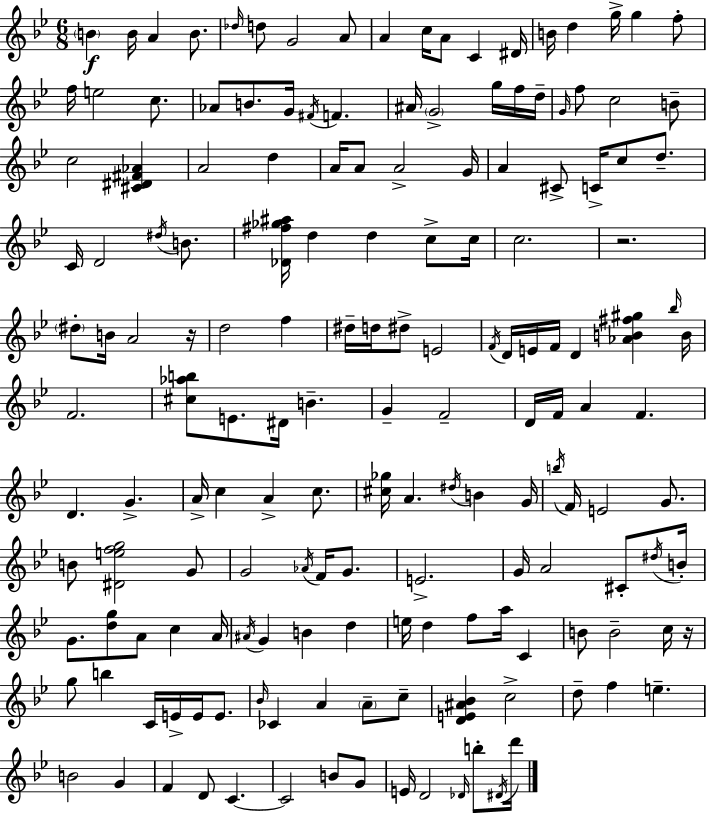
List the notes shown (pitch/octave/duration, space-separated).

B4/q B4/s A4/q B4/e. {Db5/s} D5/e G4/h A4/e A4/q C5/s A4/e C4/q D#4/s B4/s D5/q G5/s G5/q F5/e F5/s E5/h C5/e. Ab4/e B4/e. G4/s {F#4/s} F4/q. A#4/s G4/h G5/s F5/s D5/s {G4/s} F5/e C5/h B4/e C5/h [C#4,D#4,F#4,Ab4]/q A4/h D5/q A4/s A4/e A4/h G4/s A4/q C#4/e C4/s C5/e D5/e. C4/s D4/h {D#5/s} B4/e. [Db4,F#5,Gb5,A#5]/s D5/q D5/q C5/e C5/s C5/h. R/h. D#5/e B4/s A4/h R/s D5/h F5/q D#5/s D5/s D#5/e E4/h {F4/s} D4/s E4/s F4/s D4/q [Ab4,B4,F#5,G#5]/q {Bb5/s} B4/s F4/h. [C#5,Ab5,B5]/e E4/e. D#4/s B4/q. G4/q F4/h D4/s F4/s A4/q F4/q. D4/q. G4/q. A4/s C5/q A4/q C5/e. [C#5,Gb5]/s A4/q. {D#5/s} B4/q G4/s {B5/s} F4/s E4/h G4/e. B4/e [D#4,E5,F5,G5]/h G4/e G4/h {Ab4/s} F4/s G4/e. E4/h. G4/s A4/h C#4/e {D#5/s} B4/s G4/e. [D5,G5]/e A4/e C5/q A4/s {A#4/s} G4/q B4/q D5/q E5/s D5/q F5/e A5/s C4/q B4/e B4/h C5/s R/s G5/e B5/q C4/s E4/s E4/s E4/e. {Bb4/s} Cb4/q A4/q A4/e C5/e [D4,E4,A#4,Bb4]/q C5/h D5/e F5/q E5/q. B4/h G4/q F4/q D4/e C4/q. C4/h B4/e G4/e E4/s D4/h {Db4/s} B5/e {D#4/s} D6/s